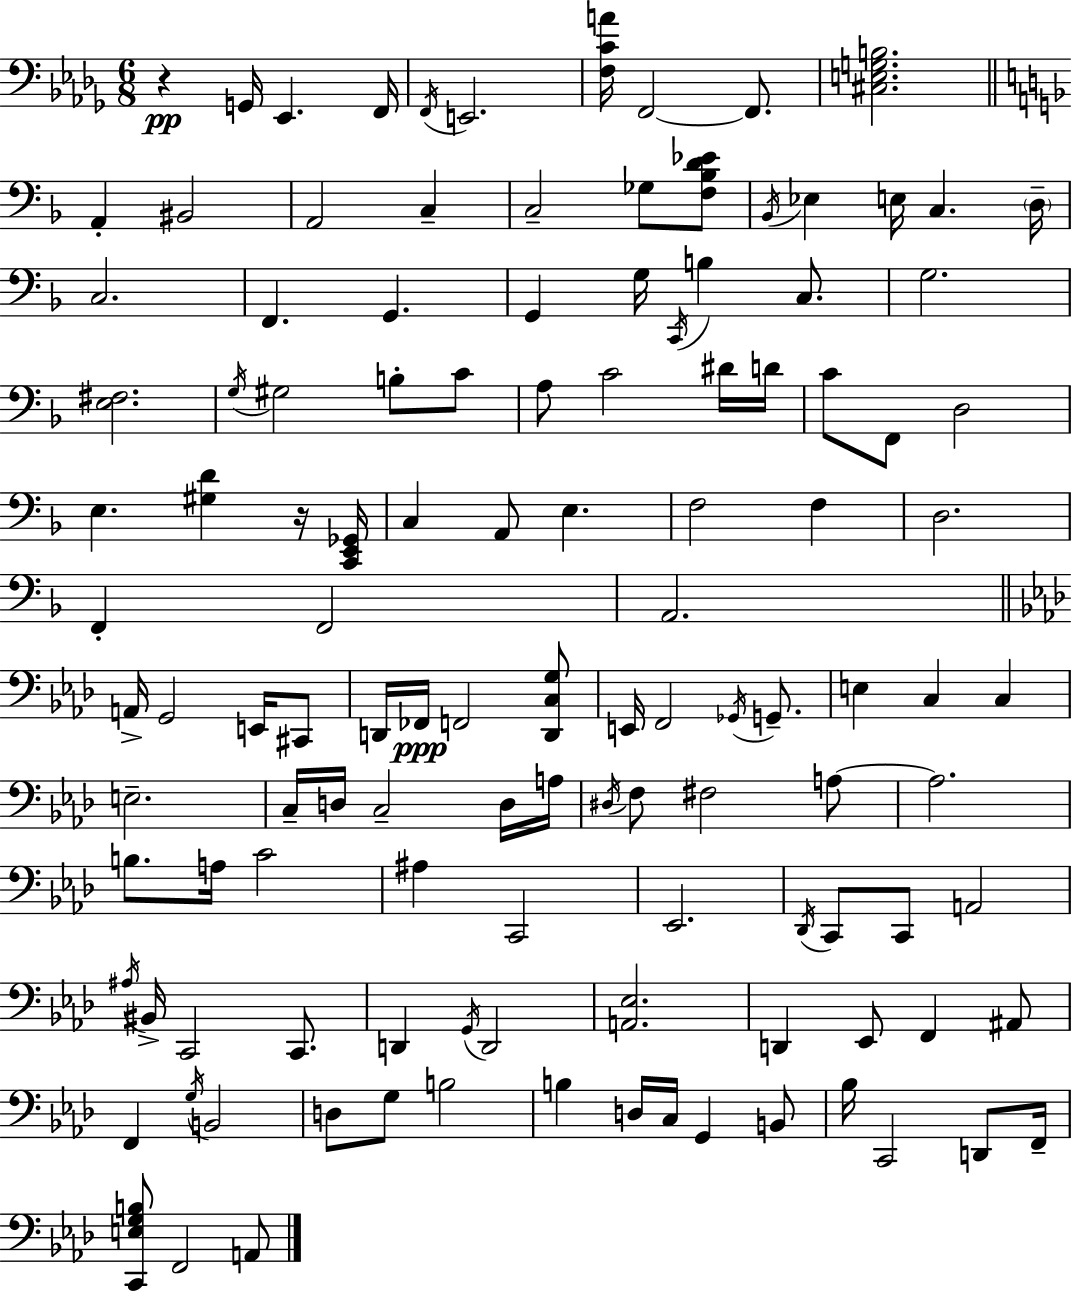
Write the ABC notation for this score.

X:1
T:
M:6/8
L:1/8
K:Bbm clef=bass
!pp!z2 =G,,/2 E,,3 F,,/2 | {/F,,/2} =E,,6 | [F,C=A]/2 F,,4- F,,3/2 | [^C,=E,=G,=B,]6 ||
K:F clef=bass
.A,,2 ^B,,4 | A,,4 !tenuto!C,2 | !tenuto!C,4 _G, [F,B,D_E] | {/B,,/2} _E,2 =E,/2 C,3 !tenuto!D,/2 |
C,6 | F,,3 G,,3 | G,,2 G,/2 {/C,,/2} =B,2 C,3/2 | G,6 |
[E,^F,]6 | {/G,/2} ^G,4 .=B, C | A, C4 ^D/2 =D/2 | C F,, D,4 |
E,3 [^G,D]2 z/2 [C,,E,,_G,,]/2 | C,2 A,, E,3 | F,4 F,2 | D,6 |
.F,,2 F,,4 | A,,6 ||
K:Fm clef=bass
!accent!=A,,/2 G,,4 =E,,/2 ^C,, | =D,,/2 !ppp!_F,,/2 =F,,4 [=D,,C,G,] | =E,,/2 F,,4 {/_G,,/2} !tenuto!=G,,3/2 | =E,2 C,2 C,2 |
!tenuto!=E,6 | !tenuto!C,/2 =D,/2 !tenuto!C,4 =D,/2 =A,/2 | {/^D,/2} F, ^F,4 =A,- | =A,6 |
=B,3/2 =A,/2 C4 | ^A,2 C,,4 | E,,6 | {/D,,/2} C,, C,, =A,,4 |
{/^A,/2} !accent!^B,,/2 C,,4 C,,3/2 | =D,,2 {/G,,/2} =D,,4 | [=A,,E,]6 | =D,,2 E,, F,,2 ^A,, |
F,,2 {/G,/2} =B,,4 | =D, G, =B,4 | =B,2 =D,/2 C,/2 G,,2 =B,, | B,/2 C,,4 =D,, !tenuto!F,,/2 |
[C,,=E,G,=B,] F,,4 =A,, |]